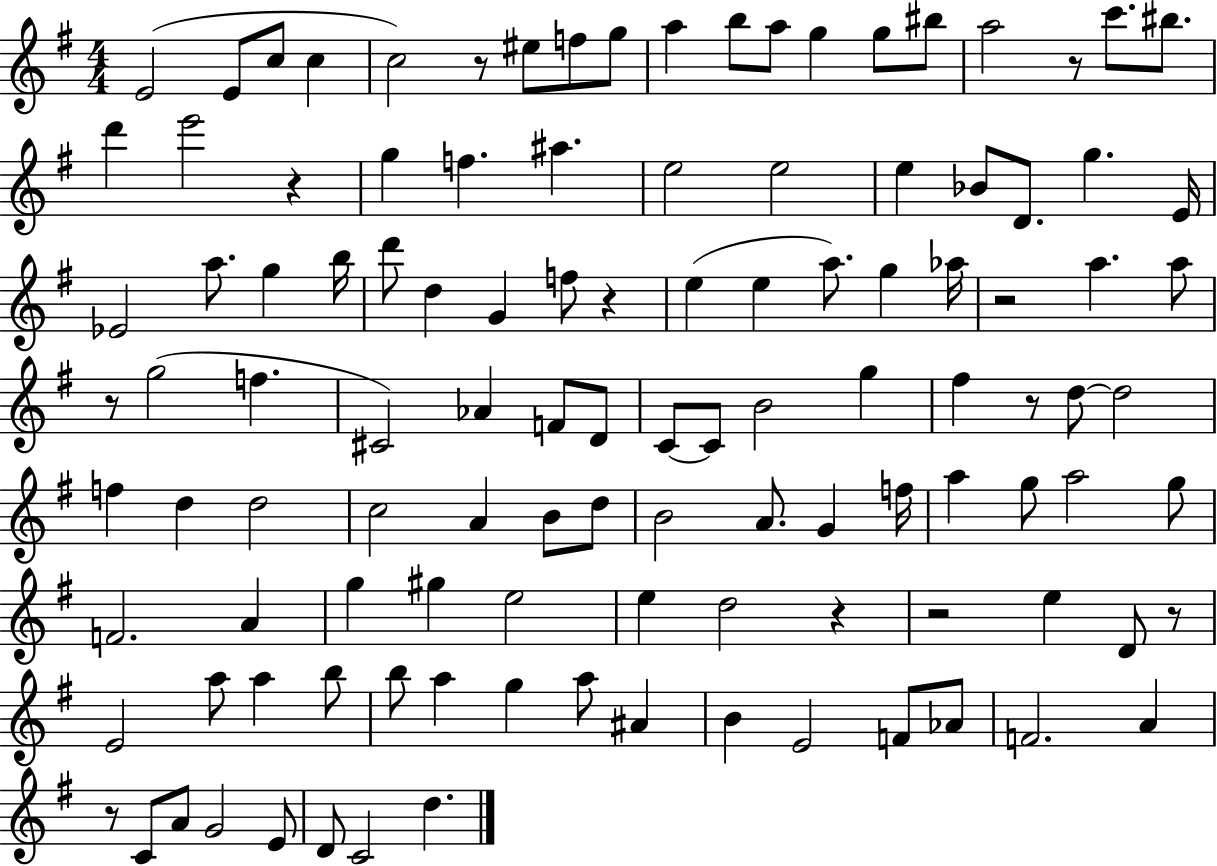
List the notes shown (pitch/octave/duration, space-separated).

E4/h E4/e C5/e C5/q C5/h R/e E#5/e F5/e G5/e A5/q B5/e A5/e G5/q G5/e B#5/e A5/h R/e C6/e. B#5/e. D6/q E6/h R/q G5/q F5/q. A#5/q. E5/h E5/h E5/q Bb4/e D4/e. G5/q. E4/s Eb4/h A5/e. G5/q B5/s D6/e D5/q G4/q F5/e R/q E5/q E5/q A5/e. G5/q Ab5/s R/h A5/q. A5/e R/e G5/h F5/q. C#4/h Ab4/q F4/e D4/e C4/e C4/e B4/h G5/q F#5/q R/e D5/e D5/h F5/q D5/q D5/h C5/h A4/q B4/e D5/e B4/h A4/e. G4/q F5/s A5/q G5/e A5/h G5/e F4/h. A4/q G5/q G#5/q E5/h E5/q D5/h R/q R/h E5/q D4/e R/e E4/h A5/e A5/q B5/e B5/e A5/q G5/q A5/e A#4/q B4/q E4/h F4/e Ab4/e F4/h. A4/q R/e C4/e A4/e G4/h E4/e D4/e C4/h D5/q.